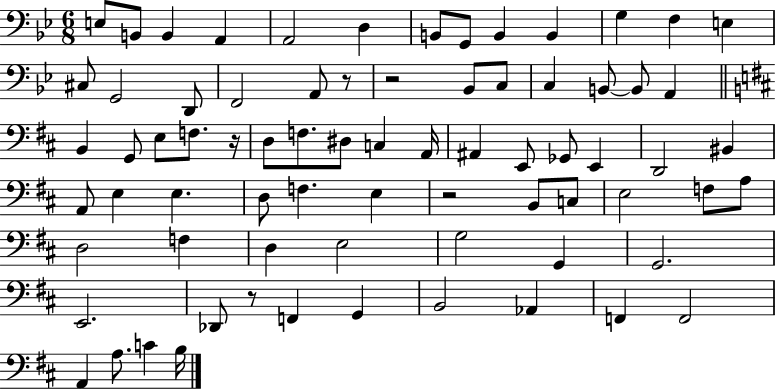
{
  \clef bass
  \numericTimeSignature
  \time 6/8
  \key bes \major
  e8 b,8 b,4 a,4 | a,2 d4 | b,8 g,8 b,4 b,4 | g4 f4 e4 | \break cis8 g,2 d,8 | f,2 a,8 r8 | r2 bes,8 c8 | c4 b,8~ b,8 a,4 | \break \bar "||" \break \key b \minor b,4 g,8 e8 f8. r16 | d8 f8. dis8 c4 a,16 | ais,4 e,8 ges,8 e,4 | d,2 bis,4 | \break a,8 e4 e4. | d8 f4. e4 | r2 b,8 c8 | e2 f8 a8 | \break d2 f4 | d4 e2 | g2 g,4 | g,2. | \break e,2. | des,8 r8 f,4 g,4 | b,2 aes,4 | f,4 f,2 | \break a,4 a8. c'4 b16 | \bar "|."
}